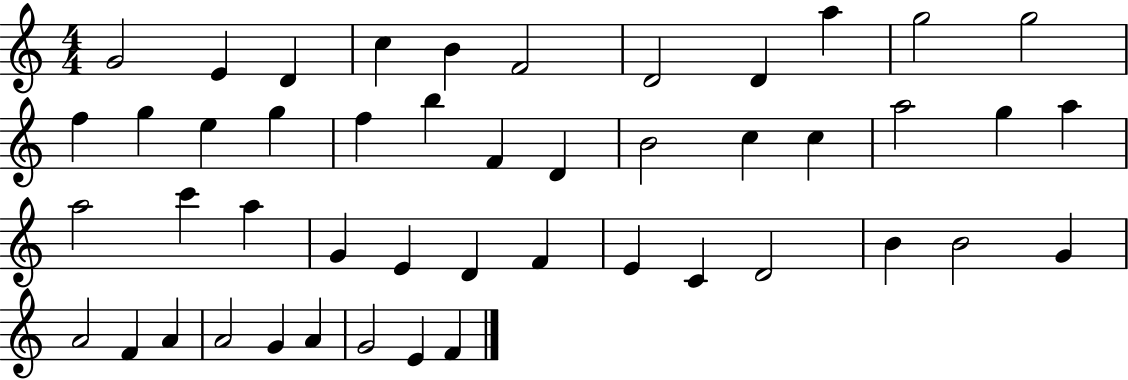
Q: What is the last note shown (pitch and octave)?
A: F4